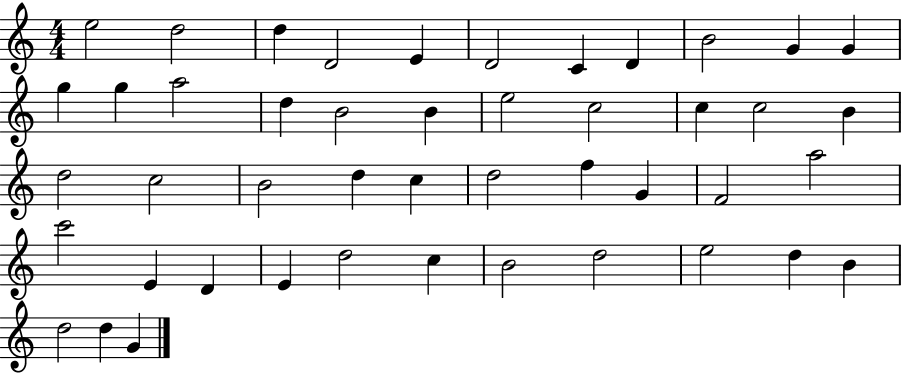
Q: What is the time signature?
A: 4/4